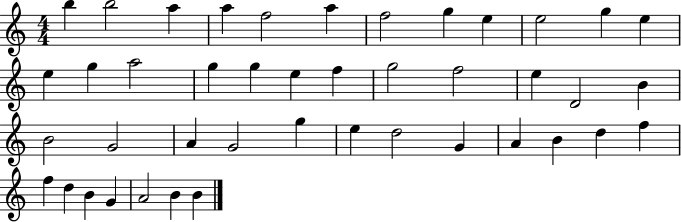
{
  \clef treble
  \numericTimeSignature
  \time 4/4
  \key c \major
  b''4 b''2 a''4 | a''4 f''2 a''4 | f''2 g''4 e''4 | e''2 g''4 e''4 | \break e''4 g''4 a''2 | g''4 g''4 e''4 f''4 | g''2 f''2 | e''4 d'2 b'4 | \break b'2 g'2 | a'4 g'2 g''4 | e''4 d''2 g'4 | a'4 b'4 d''4 f''4 | \break f''4 d''4 b'4 g'4 | a'2 b'4 b'4 | \bar "|."
}